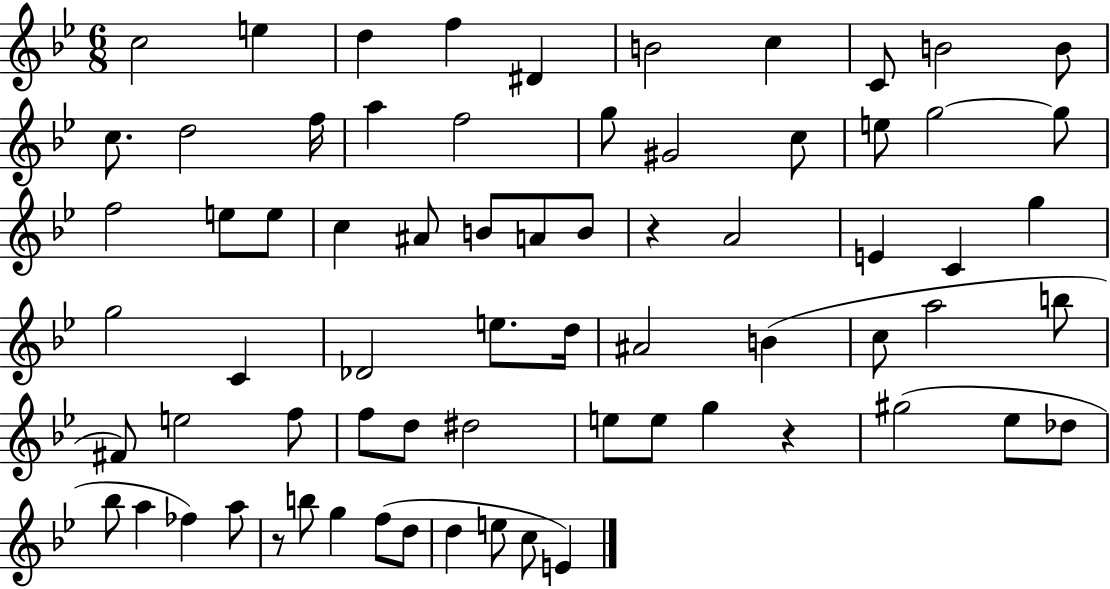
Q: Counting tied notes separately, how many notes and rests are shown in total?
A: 70